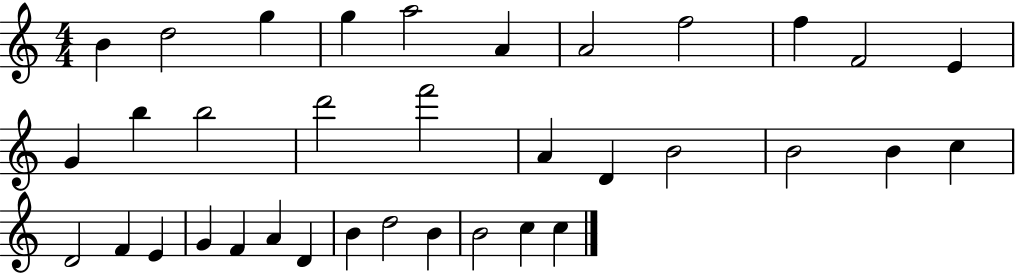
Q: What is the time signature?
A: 4/4